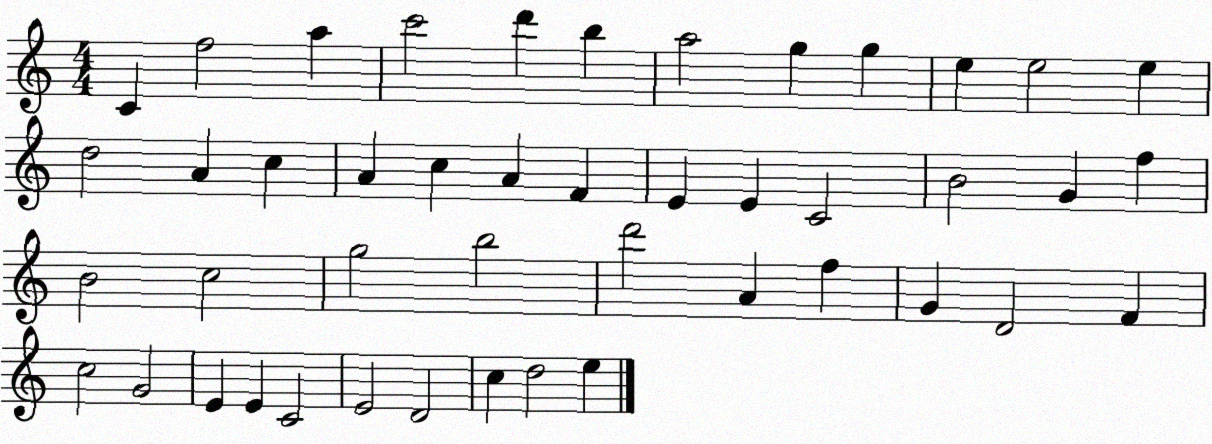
X:1
T:
M:4/4
L:1/8
K:C
C2 f4 a2 | c'4 d'2 b2 | a4 g2 g2 | e2 e4 e2 |
d4 A2 c2 | A2 c2 A2 F2 | E2 E2 C4 | B4 G2 f2 |
B4 c4 | g4 b4 | d'4 A2 f2 | G2 D4 F2 |
c4 G4 | E2 E2 C4 | E4 D4 | c2 d4 e2 |]